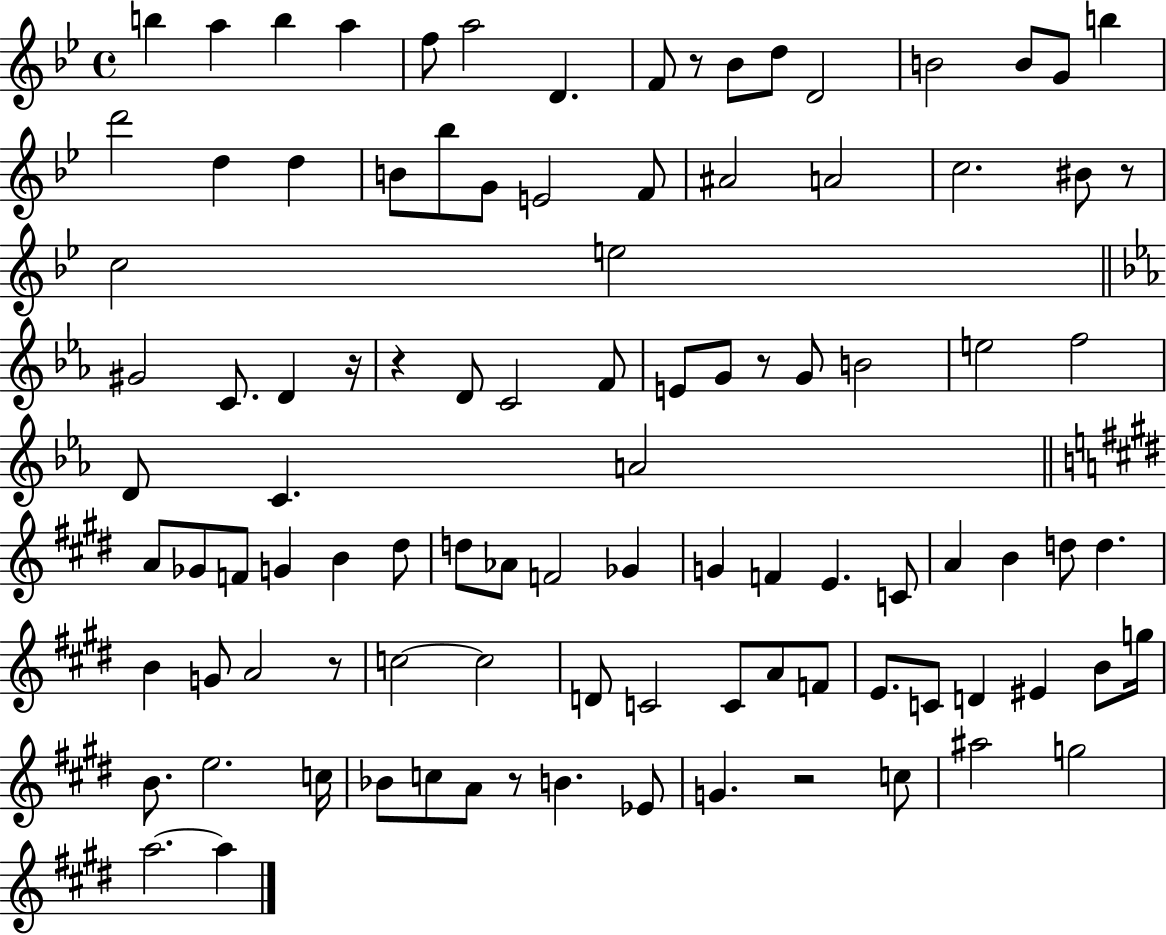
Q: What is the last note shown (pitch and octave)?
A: A5